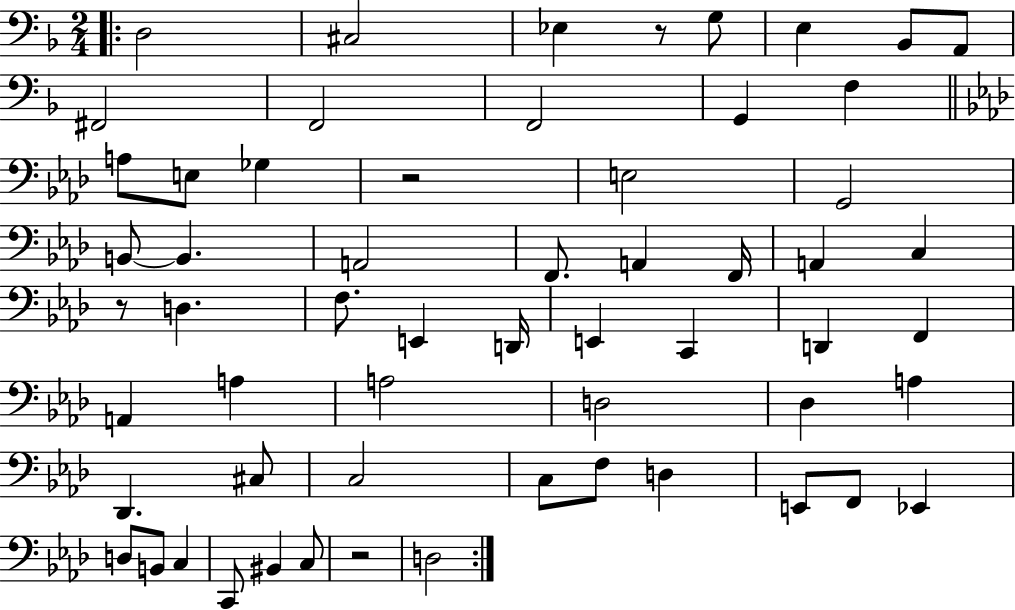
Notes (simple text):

D3/h C#3/h Eb3/q R/e G3/e E3/q Bb2/e A2/e F#2/h F2/h F2/h G2/q F3/q A3/e E3/e Gb3/q R/h E3/h G2/h B2/e B2/q. A2/h F2/e. A2/q F2/s A2/q C3/q R/e D3/q. F3/e. E2/q D2/s E2/q C2/q D2/q F2/q A2/q A3/q A3/h D3/h Db3/q A3/q Db2/q. C#3/e C3/h C3/e F3/e D3/q E2/e F2/e Eb2/q D3/e B2/e C3/q C2/e B#2/q C3/e R/h D3/h